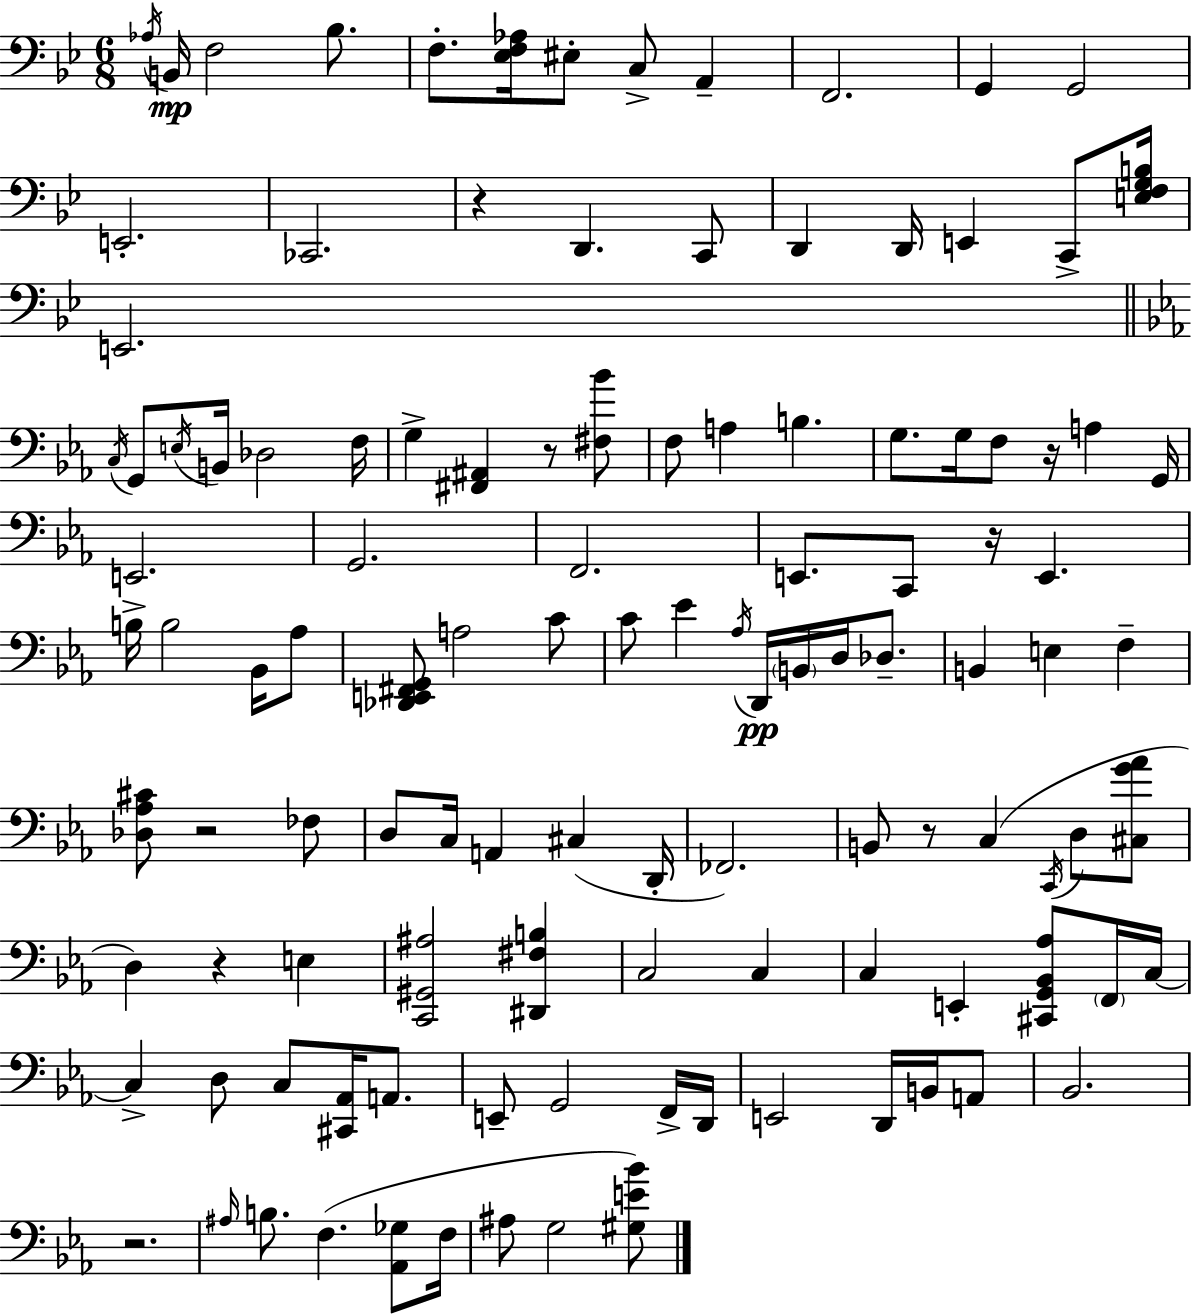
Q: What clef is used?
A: bass